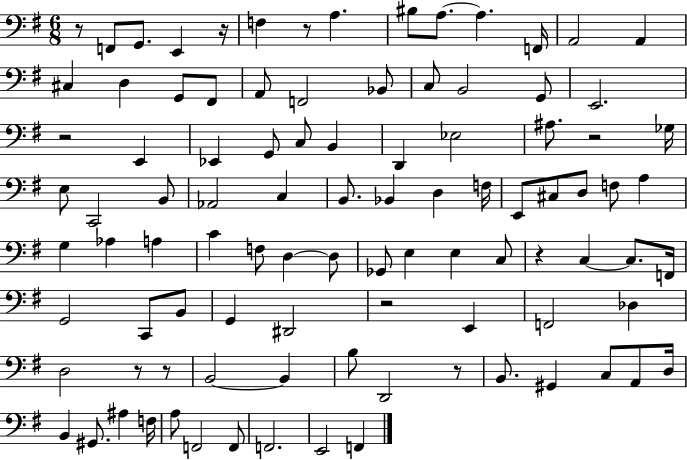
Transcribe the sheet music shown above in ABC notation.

X:1
T:
M:6/8
L:1/8
K:G clef=bass
z =F,, G,,3/2 E,,2 z/2 | =F,2 z A,3 | ^B, A,3/2- A,3 =F,,/2 | A,,4 A,,2 |
^C,2 D,2 G,, F,, | A,, =F,,4 _B,, | C, B,,4 G,, | E,,6 |
z4 E,,2 | _E,,2 G,, C, B,,2 | D,,2 _E,4 | ^A,3/2 z4 _G,/2 |
E, C,,4 B,, | _A,,4 C,2 | B,,3/2 _B,,2 D,2 =F,/2 | E,, ^C, D, =F, A,2 |
G,2 _A,2 =A,2 | C2 =F, D,2- D, | _G,, E,2 E,2 C, | z2 C,2- C,3/2 =F,,/2 |
G,,4 C,, B,, | G,,2 ^D,,4 | z4 E,,2 | =F,,4 _D,2 |
D,4 z z | B,,4- B,,2 | B, D,,4 z | B,,3/2 ^G,,2 C, A,, D,/2 |
B,,2 ^G,,3/2 ^A,2 =F,/2 | A, =F,,4 =F,, | =F,,6 | E,,4 =F,,2 |]